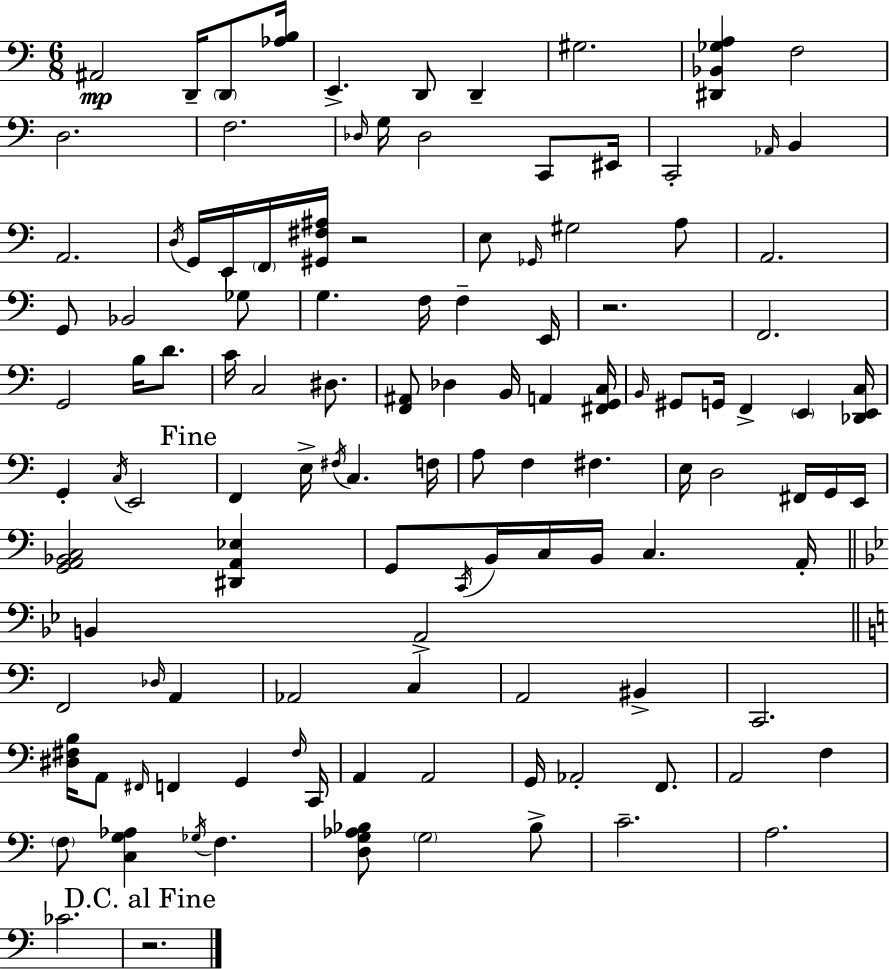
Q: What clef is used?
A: bass